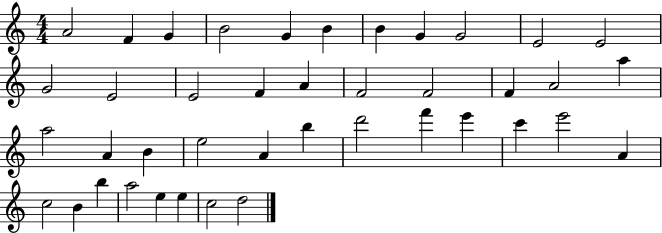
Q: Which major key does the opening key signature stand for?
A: C major